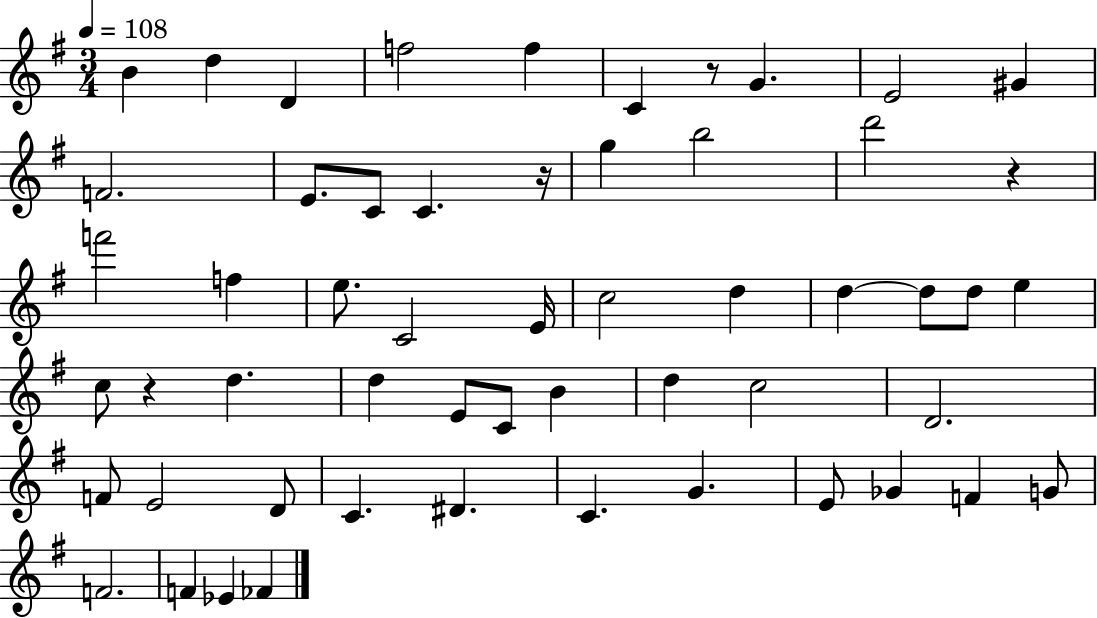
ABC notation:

X:1
T:
M:3/4
L:1/8
Q:1/4=108
K:G
B2 d2 D2 | =f4 =f2 | C2 z G3 | E4 ^G2 |
=F6 | E3/2 C C3 z/2 | g2 b4 | d'4 z2 |
=f'4 =f2 | e3/2 C4 E/2 | c4 d2 | d2- d d e2 |
c z2 d3 | d2 E C B2 | d2 c4 | D6 |
=F E4 D | C3 ^D3 | C3 G3 | E _G2 =F2 =G |
=F6 | =F2 _E2 _F2 |]